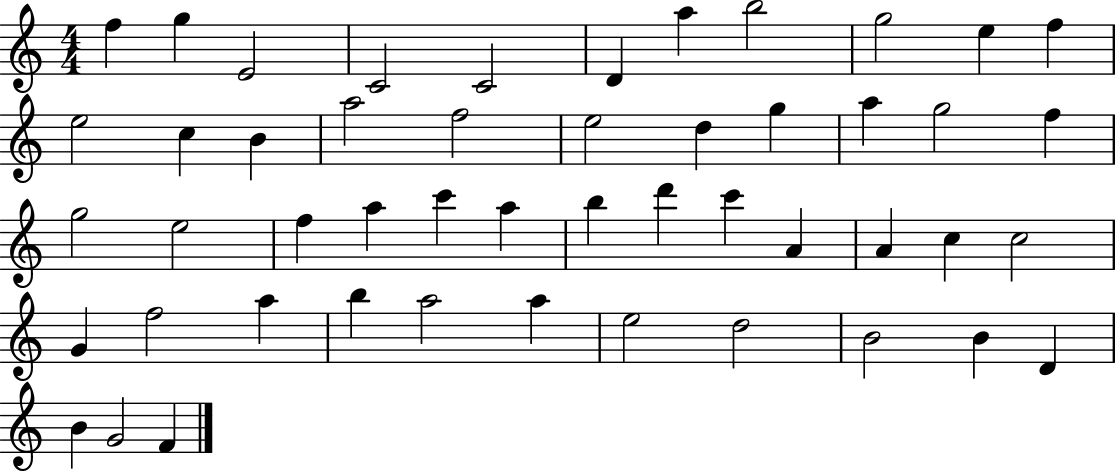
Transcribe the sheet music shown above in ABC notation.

X:1
T:
M:4/4
L:1/8
K:C
f2 g2 E4 | C4 C4 | D2 a2 b4 | g4 e2 f2 |
e4 c2 B2 | a4 f4 | e4 d2 g2 | a2 g4 f2 |
g4 e4 | f2 a2 c'2 a2 | b2 d'2 c'2 A2 | A2 c2 c4 |
G2 f4 a2 | b2 a4 a2 | e4 d4 | B4 B2 D2 |
B2 G4 F2 |]